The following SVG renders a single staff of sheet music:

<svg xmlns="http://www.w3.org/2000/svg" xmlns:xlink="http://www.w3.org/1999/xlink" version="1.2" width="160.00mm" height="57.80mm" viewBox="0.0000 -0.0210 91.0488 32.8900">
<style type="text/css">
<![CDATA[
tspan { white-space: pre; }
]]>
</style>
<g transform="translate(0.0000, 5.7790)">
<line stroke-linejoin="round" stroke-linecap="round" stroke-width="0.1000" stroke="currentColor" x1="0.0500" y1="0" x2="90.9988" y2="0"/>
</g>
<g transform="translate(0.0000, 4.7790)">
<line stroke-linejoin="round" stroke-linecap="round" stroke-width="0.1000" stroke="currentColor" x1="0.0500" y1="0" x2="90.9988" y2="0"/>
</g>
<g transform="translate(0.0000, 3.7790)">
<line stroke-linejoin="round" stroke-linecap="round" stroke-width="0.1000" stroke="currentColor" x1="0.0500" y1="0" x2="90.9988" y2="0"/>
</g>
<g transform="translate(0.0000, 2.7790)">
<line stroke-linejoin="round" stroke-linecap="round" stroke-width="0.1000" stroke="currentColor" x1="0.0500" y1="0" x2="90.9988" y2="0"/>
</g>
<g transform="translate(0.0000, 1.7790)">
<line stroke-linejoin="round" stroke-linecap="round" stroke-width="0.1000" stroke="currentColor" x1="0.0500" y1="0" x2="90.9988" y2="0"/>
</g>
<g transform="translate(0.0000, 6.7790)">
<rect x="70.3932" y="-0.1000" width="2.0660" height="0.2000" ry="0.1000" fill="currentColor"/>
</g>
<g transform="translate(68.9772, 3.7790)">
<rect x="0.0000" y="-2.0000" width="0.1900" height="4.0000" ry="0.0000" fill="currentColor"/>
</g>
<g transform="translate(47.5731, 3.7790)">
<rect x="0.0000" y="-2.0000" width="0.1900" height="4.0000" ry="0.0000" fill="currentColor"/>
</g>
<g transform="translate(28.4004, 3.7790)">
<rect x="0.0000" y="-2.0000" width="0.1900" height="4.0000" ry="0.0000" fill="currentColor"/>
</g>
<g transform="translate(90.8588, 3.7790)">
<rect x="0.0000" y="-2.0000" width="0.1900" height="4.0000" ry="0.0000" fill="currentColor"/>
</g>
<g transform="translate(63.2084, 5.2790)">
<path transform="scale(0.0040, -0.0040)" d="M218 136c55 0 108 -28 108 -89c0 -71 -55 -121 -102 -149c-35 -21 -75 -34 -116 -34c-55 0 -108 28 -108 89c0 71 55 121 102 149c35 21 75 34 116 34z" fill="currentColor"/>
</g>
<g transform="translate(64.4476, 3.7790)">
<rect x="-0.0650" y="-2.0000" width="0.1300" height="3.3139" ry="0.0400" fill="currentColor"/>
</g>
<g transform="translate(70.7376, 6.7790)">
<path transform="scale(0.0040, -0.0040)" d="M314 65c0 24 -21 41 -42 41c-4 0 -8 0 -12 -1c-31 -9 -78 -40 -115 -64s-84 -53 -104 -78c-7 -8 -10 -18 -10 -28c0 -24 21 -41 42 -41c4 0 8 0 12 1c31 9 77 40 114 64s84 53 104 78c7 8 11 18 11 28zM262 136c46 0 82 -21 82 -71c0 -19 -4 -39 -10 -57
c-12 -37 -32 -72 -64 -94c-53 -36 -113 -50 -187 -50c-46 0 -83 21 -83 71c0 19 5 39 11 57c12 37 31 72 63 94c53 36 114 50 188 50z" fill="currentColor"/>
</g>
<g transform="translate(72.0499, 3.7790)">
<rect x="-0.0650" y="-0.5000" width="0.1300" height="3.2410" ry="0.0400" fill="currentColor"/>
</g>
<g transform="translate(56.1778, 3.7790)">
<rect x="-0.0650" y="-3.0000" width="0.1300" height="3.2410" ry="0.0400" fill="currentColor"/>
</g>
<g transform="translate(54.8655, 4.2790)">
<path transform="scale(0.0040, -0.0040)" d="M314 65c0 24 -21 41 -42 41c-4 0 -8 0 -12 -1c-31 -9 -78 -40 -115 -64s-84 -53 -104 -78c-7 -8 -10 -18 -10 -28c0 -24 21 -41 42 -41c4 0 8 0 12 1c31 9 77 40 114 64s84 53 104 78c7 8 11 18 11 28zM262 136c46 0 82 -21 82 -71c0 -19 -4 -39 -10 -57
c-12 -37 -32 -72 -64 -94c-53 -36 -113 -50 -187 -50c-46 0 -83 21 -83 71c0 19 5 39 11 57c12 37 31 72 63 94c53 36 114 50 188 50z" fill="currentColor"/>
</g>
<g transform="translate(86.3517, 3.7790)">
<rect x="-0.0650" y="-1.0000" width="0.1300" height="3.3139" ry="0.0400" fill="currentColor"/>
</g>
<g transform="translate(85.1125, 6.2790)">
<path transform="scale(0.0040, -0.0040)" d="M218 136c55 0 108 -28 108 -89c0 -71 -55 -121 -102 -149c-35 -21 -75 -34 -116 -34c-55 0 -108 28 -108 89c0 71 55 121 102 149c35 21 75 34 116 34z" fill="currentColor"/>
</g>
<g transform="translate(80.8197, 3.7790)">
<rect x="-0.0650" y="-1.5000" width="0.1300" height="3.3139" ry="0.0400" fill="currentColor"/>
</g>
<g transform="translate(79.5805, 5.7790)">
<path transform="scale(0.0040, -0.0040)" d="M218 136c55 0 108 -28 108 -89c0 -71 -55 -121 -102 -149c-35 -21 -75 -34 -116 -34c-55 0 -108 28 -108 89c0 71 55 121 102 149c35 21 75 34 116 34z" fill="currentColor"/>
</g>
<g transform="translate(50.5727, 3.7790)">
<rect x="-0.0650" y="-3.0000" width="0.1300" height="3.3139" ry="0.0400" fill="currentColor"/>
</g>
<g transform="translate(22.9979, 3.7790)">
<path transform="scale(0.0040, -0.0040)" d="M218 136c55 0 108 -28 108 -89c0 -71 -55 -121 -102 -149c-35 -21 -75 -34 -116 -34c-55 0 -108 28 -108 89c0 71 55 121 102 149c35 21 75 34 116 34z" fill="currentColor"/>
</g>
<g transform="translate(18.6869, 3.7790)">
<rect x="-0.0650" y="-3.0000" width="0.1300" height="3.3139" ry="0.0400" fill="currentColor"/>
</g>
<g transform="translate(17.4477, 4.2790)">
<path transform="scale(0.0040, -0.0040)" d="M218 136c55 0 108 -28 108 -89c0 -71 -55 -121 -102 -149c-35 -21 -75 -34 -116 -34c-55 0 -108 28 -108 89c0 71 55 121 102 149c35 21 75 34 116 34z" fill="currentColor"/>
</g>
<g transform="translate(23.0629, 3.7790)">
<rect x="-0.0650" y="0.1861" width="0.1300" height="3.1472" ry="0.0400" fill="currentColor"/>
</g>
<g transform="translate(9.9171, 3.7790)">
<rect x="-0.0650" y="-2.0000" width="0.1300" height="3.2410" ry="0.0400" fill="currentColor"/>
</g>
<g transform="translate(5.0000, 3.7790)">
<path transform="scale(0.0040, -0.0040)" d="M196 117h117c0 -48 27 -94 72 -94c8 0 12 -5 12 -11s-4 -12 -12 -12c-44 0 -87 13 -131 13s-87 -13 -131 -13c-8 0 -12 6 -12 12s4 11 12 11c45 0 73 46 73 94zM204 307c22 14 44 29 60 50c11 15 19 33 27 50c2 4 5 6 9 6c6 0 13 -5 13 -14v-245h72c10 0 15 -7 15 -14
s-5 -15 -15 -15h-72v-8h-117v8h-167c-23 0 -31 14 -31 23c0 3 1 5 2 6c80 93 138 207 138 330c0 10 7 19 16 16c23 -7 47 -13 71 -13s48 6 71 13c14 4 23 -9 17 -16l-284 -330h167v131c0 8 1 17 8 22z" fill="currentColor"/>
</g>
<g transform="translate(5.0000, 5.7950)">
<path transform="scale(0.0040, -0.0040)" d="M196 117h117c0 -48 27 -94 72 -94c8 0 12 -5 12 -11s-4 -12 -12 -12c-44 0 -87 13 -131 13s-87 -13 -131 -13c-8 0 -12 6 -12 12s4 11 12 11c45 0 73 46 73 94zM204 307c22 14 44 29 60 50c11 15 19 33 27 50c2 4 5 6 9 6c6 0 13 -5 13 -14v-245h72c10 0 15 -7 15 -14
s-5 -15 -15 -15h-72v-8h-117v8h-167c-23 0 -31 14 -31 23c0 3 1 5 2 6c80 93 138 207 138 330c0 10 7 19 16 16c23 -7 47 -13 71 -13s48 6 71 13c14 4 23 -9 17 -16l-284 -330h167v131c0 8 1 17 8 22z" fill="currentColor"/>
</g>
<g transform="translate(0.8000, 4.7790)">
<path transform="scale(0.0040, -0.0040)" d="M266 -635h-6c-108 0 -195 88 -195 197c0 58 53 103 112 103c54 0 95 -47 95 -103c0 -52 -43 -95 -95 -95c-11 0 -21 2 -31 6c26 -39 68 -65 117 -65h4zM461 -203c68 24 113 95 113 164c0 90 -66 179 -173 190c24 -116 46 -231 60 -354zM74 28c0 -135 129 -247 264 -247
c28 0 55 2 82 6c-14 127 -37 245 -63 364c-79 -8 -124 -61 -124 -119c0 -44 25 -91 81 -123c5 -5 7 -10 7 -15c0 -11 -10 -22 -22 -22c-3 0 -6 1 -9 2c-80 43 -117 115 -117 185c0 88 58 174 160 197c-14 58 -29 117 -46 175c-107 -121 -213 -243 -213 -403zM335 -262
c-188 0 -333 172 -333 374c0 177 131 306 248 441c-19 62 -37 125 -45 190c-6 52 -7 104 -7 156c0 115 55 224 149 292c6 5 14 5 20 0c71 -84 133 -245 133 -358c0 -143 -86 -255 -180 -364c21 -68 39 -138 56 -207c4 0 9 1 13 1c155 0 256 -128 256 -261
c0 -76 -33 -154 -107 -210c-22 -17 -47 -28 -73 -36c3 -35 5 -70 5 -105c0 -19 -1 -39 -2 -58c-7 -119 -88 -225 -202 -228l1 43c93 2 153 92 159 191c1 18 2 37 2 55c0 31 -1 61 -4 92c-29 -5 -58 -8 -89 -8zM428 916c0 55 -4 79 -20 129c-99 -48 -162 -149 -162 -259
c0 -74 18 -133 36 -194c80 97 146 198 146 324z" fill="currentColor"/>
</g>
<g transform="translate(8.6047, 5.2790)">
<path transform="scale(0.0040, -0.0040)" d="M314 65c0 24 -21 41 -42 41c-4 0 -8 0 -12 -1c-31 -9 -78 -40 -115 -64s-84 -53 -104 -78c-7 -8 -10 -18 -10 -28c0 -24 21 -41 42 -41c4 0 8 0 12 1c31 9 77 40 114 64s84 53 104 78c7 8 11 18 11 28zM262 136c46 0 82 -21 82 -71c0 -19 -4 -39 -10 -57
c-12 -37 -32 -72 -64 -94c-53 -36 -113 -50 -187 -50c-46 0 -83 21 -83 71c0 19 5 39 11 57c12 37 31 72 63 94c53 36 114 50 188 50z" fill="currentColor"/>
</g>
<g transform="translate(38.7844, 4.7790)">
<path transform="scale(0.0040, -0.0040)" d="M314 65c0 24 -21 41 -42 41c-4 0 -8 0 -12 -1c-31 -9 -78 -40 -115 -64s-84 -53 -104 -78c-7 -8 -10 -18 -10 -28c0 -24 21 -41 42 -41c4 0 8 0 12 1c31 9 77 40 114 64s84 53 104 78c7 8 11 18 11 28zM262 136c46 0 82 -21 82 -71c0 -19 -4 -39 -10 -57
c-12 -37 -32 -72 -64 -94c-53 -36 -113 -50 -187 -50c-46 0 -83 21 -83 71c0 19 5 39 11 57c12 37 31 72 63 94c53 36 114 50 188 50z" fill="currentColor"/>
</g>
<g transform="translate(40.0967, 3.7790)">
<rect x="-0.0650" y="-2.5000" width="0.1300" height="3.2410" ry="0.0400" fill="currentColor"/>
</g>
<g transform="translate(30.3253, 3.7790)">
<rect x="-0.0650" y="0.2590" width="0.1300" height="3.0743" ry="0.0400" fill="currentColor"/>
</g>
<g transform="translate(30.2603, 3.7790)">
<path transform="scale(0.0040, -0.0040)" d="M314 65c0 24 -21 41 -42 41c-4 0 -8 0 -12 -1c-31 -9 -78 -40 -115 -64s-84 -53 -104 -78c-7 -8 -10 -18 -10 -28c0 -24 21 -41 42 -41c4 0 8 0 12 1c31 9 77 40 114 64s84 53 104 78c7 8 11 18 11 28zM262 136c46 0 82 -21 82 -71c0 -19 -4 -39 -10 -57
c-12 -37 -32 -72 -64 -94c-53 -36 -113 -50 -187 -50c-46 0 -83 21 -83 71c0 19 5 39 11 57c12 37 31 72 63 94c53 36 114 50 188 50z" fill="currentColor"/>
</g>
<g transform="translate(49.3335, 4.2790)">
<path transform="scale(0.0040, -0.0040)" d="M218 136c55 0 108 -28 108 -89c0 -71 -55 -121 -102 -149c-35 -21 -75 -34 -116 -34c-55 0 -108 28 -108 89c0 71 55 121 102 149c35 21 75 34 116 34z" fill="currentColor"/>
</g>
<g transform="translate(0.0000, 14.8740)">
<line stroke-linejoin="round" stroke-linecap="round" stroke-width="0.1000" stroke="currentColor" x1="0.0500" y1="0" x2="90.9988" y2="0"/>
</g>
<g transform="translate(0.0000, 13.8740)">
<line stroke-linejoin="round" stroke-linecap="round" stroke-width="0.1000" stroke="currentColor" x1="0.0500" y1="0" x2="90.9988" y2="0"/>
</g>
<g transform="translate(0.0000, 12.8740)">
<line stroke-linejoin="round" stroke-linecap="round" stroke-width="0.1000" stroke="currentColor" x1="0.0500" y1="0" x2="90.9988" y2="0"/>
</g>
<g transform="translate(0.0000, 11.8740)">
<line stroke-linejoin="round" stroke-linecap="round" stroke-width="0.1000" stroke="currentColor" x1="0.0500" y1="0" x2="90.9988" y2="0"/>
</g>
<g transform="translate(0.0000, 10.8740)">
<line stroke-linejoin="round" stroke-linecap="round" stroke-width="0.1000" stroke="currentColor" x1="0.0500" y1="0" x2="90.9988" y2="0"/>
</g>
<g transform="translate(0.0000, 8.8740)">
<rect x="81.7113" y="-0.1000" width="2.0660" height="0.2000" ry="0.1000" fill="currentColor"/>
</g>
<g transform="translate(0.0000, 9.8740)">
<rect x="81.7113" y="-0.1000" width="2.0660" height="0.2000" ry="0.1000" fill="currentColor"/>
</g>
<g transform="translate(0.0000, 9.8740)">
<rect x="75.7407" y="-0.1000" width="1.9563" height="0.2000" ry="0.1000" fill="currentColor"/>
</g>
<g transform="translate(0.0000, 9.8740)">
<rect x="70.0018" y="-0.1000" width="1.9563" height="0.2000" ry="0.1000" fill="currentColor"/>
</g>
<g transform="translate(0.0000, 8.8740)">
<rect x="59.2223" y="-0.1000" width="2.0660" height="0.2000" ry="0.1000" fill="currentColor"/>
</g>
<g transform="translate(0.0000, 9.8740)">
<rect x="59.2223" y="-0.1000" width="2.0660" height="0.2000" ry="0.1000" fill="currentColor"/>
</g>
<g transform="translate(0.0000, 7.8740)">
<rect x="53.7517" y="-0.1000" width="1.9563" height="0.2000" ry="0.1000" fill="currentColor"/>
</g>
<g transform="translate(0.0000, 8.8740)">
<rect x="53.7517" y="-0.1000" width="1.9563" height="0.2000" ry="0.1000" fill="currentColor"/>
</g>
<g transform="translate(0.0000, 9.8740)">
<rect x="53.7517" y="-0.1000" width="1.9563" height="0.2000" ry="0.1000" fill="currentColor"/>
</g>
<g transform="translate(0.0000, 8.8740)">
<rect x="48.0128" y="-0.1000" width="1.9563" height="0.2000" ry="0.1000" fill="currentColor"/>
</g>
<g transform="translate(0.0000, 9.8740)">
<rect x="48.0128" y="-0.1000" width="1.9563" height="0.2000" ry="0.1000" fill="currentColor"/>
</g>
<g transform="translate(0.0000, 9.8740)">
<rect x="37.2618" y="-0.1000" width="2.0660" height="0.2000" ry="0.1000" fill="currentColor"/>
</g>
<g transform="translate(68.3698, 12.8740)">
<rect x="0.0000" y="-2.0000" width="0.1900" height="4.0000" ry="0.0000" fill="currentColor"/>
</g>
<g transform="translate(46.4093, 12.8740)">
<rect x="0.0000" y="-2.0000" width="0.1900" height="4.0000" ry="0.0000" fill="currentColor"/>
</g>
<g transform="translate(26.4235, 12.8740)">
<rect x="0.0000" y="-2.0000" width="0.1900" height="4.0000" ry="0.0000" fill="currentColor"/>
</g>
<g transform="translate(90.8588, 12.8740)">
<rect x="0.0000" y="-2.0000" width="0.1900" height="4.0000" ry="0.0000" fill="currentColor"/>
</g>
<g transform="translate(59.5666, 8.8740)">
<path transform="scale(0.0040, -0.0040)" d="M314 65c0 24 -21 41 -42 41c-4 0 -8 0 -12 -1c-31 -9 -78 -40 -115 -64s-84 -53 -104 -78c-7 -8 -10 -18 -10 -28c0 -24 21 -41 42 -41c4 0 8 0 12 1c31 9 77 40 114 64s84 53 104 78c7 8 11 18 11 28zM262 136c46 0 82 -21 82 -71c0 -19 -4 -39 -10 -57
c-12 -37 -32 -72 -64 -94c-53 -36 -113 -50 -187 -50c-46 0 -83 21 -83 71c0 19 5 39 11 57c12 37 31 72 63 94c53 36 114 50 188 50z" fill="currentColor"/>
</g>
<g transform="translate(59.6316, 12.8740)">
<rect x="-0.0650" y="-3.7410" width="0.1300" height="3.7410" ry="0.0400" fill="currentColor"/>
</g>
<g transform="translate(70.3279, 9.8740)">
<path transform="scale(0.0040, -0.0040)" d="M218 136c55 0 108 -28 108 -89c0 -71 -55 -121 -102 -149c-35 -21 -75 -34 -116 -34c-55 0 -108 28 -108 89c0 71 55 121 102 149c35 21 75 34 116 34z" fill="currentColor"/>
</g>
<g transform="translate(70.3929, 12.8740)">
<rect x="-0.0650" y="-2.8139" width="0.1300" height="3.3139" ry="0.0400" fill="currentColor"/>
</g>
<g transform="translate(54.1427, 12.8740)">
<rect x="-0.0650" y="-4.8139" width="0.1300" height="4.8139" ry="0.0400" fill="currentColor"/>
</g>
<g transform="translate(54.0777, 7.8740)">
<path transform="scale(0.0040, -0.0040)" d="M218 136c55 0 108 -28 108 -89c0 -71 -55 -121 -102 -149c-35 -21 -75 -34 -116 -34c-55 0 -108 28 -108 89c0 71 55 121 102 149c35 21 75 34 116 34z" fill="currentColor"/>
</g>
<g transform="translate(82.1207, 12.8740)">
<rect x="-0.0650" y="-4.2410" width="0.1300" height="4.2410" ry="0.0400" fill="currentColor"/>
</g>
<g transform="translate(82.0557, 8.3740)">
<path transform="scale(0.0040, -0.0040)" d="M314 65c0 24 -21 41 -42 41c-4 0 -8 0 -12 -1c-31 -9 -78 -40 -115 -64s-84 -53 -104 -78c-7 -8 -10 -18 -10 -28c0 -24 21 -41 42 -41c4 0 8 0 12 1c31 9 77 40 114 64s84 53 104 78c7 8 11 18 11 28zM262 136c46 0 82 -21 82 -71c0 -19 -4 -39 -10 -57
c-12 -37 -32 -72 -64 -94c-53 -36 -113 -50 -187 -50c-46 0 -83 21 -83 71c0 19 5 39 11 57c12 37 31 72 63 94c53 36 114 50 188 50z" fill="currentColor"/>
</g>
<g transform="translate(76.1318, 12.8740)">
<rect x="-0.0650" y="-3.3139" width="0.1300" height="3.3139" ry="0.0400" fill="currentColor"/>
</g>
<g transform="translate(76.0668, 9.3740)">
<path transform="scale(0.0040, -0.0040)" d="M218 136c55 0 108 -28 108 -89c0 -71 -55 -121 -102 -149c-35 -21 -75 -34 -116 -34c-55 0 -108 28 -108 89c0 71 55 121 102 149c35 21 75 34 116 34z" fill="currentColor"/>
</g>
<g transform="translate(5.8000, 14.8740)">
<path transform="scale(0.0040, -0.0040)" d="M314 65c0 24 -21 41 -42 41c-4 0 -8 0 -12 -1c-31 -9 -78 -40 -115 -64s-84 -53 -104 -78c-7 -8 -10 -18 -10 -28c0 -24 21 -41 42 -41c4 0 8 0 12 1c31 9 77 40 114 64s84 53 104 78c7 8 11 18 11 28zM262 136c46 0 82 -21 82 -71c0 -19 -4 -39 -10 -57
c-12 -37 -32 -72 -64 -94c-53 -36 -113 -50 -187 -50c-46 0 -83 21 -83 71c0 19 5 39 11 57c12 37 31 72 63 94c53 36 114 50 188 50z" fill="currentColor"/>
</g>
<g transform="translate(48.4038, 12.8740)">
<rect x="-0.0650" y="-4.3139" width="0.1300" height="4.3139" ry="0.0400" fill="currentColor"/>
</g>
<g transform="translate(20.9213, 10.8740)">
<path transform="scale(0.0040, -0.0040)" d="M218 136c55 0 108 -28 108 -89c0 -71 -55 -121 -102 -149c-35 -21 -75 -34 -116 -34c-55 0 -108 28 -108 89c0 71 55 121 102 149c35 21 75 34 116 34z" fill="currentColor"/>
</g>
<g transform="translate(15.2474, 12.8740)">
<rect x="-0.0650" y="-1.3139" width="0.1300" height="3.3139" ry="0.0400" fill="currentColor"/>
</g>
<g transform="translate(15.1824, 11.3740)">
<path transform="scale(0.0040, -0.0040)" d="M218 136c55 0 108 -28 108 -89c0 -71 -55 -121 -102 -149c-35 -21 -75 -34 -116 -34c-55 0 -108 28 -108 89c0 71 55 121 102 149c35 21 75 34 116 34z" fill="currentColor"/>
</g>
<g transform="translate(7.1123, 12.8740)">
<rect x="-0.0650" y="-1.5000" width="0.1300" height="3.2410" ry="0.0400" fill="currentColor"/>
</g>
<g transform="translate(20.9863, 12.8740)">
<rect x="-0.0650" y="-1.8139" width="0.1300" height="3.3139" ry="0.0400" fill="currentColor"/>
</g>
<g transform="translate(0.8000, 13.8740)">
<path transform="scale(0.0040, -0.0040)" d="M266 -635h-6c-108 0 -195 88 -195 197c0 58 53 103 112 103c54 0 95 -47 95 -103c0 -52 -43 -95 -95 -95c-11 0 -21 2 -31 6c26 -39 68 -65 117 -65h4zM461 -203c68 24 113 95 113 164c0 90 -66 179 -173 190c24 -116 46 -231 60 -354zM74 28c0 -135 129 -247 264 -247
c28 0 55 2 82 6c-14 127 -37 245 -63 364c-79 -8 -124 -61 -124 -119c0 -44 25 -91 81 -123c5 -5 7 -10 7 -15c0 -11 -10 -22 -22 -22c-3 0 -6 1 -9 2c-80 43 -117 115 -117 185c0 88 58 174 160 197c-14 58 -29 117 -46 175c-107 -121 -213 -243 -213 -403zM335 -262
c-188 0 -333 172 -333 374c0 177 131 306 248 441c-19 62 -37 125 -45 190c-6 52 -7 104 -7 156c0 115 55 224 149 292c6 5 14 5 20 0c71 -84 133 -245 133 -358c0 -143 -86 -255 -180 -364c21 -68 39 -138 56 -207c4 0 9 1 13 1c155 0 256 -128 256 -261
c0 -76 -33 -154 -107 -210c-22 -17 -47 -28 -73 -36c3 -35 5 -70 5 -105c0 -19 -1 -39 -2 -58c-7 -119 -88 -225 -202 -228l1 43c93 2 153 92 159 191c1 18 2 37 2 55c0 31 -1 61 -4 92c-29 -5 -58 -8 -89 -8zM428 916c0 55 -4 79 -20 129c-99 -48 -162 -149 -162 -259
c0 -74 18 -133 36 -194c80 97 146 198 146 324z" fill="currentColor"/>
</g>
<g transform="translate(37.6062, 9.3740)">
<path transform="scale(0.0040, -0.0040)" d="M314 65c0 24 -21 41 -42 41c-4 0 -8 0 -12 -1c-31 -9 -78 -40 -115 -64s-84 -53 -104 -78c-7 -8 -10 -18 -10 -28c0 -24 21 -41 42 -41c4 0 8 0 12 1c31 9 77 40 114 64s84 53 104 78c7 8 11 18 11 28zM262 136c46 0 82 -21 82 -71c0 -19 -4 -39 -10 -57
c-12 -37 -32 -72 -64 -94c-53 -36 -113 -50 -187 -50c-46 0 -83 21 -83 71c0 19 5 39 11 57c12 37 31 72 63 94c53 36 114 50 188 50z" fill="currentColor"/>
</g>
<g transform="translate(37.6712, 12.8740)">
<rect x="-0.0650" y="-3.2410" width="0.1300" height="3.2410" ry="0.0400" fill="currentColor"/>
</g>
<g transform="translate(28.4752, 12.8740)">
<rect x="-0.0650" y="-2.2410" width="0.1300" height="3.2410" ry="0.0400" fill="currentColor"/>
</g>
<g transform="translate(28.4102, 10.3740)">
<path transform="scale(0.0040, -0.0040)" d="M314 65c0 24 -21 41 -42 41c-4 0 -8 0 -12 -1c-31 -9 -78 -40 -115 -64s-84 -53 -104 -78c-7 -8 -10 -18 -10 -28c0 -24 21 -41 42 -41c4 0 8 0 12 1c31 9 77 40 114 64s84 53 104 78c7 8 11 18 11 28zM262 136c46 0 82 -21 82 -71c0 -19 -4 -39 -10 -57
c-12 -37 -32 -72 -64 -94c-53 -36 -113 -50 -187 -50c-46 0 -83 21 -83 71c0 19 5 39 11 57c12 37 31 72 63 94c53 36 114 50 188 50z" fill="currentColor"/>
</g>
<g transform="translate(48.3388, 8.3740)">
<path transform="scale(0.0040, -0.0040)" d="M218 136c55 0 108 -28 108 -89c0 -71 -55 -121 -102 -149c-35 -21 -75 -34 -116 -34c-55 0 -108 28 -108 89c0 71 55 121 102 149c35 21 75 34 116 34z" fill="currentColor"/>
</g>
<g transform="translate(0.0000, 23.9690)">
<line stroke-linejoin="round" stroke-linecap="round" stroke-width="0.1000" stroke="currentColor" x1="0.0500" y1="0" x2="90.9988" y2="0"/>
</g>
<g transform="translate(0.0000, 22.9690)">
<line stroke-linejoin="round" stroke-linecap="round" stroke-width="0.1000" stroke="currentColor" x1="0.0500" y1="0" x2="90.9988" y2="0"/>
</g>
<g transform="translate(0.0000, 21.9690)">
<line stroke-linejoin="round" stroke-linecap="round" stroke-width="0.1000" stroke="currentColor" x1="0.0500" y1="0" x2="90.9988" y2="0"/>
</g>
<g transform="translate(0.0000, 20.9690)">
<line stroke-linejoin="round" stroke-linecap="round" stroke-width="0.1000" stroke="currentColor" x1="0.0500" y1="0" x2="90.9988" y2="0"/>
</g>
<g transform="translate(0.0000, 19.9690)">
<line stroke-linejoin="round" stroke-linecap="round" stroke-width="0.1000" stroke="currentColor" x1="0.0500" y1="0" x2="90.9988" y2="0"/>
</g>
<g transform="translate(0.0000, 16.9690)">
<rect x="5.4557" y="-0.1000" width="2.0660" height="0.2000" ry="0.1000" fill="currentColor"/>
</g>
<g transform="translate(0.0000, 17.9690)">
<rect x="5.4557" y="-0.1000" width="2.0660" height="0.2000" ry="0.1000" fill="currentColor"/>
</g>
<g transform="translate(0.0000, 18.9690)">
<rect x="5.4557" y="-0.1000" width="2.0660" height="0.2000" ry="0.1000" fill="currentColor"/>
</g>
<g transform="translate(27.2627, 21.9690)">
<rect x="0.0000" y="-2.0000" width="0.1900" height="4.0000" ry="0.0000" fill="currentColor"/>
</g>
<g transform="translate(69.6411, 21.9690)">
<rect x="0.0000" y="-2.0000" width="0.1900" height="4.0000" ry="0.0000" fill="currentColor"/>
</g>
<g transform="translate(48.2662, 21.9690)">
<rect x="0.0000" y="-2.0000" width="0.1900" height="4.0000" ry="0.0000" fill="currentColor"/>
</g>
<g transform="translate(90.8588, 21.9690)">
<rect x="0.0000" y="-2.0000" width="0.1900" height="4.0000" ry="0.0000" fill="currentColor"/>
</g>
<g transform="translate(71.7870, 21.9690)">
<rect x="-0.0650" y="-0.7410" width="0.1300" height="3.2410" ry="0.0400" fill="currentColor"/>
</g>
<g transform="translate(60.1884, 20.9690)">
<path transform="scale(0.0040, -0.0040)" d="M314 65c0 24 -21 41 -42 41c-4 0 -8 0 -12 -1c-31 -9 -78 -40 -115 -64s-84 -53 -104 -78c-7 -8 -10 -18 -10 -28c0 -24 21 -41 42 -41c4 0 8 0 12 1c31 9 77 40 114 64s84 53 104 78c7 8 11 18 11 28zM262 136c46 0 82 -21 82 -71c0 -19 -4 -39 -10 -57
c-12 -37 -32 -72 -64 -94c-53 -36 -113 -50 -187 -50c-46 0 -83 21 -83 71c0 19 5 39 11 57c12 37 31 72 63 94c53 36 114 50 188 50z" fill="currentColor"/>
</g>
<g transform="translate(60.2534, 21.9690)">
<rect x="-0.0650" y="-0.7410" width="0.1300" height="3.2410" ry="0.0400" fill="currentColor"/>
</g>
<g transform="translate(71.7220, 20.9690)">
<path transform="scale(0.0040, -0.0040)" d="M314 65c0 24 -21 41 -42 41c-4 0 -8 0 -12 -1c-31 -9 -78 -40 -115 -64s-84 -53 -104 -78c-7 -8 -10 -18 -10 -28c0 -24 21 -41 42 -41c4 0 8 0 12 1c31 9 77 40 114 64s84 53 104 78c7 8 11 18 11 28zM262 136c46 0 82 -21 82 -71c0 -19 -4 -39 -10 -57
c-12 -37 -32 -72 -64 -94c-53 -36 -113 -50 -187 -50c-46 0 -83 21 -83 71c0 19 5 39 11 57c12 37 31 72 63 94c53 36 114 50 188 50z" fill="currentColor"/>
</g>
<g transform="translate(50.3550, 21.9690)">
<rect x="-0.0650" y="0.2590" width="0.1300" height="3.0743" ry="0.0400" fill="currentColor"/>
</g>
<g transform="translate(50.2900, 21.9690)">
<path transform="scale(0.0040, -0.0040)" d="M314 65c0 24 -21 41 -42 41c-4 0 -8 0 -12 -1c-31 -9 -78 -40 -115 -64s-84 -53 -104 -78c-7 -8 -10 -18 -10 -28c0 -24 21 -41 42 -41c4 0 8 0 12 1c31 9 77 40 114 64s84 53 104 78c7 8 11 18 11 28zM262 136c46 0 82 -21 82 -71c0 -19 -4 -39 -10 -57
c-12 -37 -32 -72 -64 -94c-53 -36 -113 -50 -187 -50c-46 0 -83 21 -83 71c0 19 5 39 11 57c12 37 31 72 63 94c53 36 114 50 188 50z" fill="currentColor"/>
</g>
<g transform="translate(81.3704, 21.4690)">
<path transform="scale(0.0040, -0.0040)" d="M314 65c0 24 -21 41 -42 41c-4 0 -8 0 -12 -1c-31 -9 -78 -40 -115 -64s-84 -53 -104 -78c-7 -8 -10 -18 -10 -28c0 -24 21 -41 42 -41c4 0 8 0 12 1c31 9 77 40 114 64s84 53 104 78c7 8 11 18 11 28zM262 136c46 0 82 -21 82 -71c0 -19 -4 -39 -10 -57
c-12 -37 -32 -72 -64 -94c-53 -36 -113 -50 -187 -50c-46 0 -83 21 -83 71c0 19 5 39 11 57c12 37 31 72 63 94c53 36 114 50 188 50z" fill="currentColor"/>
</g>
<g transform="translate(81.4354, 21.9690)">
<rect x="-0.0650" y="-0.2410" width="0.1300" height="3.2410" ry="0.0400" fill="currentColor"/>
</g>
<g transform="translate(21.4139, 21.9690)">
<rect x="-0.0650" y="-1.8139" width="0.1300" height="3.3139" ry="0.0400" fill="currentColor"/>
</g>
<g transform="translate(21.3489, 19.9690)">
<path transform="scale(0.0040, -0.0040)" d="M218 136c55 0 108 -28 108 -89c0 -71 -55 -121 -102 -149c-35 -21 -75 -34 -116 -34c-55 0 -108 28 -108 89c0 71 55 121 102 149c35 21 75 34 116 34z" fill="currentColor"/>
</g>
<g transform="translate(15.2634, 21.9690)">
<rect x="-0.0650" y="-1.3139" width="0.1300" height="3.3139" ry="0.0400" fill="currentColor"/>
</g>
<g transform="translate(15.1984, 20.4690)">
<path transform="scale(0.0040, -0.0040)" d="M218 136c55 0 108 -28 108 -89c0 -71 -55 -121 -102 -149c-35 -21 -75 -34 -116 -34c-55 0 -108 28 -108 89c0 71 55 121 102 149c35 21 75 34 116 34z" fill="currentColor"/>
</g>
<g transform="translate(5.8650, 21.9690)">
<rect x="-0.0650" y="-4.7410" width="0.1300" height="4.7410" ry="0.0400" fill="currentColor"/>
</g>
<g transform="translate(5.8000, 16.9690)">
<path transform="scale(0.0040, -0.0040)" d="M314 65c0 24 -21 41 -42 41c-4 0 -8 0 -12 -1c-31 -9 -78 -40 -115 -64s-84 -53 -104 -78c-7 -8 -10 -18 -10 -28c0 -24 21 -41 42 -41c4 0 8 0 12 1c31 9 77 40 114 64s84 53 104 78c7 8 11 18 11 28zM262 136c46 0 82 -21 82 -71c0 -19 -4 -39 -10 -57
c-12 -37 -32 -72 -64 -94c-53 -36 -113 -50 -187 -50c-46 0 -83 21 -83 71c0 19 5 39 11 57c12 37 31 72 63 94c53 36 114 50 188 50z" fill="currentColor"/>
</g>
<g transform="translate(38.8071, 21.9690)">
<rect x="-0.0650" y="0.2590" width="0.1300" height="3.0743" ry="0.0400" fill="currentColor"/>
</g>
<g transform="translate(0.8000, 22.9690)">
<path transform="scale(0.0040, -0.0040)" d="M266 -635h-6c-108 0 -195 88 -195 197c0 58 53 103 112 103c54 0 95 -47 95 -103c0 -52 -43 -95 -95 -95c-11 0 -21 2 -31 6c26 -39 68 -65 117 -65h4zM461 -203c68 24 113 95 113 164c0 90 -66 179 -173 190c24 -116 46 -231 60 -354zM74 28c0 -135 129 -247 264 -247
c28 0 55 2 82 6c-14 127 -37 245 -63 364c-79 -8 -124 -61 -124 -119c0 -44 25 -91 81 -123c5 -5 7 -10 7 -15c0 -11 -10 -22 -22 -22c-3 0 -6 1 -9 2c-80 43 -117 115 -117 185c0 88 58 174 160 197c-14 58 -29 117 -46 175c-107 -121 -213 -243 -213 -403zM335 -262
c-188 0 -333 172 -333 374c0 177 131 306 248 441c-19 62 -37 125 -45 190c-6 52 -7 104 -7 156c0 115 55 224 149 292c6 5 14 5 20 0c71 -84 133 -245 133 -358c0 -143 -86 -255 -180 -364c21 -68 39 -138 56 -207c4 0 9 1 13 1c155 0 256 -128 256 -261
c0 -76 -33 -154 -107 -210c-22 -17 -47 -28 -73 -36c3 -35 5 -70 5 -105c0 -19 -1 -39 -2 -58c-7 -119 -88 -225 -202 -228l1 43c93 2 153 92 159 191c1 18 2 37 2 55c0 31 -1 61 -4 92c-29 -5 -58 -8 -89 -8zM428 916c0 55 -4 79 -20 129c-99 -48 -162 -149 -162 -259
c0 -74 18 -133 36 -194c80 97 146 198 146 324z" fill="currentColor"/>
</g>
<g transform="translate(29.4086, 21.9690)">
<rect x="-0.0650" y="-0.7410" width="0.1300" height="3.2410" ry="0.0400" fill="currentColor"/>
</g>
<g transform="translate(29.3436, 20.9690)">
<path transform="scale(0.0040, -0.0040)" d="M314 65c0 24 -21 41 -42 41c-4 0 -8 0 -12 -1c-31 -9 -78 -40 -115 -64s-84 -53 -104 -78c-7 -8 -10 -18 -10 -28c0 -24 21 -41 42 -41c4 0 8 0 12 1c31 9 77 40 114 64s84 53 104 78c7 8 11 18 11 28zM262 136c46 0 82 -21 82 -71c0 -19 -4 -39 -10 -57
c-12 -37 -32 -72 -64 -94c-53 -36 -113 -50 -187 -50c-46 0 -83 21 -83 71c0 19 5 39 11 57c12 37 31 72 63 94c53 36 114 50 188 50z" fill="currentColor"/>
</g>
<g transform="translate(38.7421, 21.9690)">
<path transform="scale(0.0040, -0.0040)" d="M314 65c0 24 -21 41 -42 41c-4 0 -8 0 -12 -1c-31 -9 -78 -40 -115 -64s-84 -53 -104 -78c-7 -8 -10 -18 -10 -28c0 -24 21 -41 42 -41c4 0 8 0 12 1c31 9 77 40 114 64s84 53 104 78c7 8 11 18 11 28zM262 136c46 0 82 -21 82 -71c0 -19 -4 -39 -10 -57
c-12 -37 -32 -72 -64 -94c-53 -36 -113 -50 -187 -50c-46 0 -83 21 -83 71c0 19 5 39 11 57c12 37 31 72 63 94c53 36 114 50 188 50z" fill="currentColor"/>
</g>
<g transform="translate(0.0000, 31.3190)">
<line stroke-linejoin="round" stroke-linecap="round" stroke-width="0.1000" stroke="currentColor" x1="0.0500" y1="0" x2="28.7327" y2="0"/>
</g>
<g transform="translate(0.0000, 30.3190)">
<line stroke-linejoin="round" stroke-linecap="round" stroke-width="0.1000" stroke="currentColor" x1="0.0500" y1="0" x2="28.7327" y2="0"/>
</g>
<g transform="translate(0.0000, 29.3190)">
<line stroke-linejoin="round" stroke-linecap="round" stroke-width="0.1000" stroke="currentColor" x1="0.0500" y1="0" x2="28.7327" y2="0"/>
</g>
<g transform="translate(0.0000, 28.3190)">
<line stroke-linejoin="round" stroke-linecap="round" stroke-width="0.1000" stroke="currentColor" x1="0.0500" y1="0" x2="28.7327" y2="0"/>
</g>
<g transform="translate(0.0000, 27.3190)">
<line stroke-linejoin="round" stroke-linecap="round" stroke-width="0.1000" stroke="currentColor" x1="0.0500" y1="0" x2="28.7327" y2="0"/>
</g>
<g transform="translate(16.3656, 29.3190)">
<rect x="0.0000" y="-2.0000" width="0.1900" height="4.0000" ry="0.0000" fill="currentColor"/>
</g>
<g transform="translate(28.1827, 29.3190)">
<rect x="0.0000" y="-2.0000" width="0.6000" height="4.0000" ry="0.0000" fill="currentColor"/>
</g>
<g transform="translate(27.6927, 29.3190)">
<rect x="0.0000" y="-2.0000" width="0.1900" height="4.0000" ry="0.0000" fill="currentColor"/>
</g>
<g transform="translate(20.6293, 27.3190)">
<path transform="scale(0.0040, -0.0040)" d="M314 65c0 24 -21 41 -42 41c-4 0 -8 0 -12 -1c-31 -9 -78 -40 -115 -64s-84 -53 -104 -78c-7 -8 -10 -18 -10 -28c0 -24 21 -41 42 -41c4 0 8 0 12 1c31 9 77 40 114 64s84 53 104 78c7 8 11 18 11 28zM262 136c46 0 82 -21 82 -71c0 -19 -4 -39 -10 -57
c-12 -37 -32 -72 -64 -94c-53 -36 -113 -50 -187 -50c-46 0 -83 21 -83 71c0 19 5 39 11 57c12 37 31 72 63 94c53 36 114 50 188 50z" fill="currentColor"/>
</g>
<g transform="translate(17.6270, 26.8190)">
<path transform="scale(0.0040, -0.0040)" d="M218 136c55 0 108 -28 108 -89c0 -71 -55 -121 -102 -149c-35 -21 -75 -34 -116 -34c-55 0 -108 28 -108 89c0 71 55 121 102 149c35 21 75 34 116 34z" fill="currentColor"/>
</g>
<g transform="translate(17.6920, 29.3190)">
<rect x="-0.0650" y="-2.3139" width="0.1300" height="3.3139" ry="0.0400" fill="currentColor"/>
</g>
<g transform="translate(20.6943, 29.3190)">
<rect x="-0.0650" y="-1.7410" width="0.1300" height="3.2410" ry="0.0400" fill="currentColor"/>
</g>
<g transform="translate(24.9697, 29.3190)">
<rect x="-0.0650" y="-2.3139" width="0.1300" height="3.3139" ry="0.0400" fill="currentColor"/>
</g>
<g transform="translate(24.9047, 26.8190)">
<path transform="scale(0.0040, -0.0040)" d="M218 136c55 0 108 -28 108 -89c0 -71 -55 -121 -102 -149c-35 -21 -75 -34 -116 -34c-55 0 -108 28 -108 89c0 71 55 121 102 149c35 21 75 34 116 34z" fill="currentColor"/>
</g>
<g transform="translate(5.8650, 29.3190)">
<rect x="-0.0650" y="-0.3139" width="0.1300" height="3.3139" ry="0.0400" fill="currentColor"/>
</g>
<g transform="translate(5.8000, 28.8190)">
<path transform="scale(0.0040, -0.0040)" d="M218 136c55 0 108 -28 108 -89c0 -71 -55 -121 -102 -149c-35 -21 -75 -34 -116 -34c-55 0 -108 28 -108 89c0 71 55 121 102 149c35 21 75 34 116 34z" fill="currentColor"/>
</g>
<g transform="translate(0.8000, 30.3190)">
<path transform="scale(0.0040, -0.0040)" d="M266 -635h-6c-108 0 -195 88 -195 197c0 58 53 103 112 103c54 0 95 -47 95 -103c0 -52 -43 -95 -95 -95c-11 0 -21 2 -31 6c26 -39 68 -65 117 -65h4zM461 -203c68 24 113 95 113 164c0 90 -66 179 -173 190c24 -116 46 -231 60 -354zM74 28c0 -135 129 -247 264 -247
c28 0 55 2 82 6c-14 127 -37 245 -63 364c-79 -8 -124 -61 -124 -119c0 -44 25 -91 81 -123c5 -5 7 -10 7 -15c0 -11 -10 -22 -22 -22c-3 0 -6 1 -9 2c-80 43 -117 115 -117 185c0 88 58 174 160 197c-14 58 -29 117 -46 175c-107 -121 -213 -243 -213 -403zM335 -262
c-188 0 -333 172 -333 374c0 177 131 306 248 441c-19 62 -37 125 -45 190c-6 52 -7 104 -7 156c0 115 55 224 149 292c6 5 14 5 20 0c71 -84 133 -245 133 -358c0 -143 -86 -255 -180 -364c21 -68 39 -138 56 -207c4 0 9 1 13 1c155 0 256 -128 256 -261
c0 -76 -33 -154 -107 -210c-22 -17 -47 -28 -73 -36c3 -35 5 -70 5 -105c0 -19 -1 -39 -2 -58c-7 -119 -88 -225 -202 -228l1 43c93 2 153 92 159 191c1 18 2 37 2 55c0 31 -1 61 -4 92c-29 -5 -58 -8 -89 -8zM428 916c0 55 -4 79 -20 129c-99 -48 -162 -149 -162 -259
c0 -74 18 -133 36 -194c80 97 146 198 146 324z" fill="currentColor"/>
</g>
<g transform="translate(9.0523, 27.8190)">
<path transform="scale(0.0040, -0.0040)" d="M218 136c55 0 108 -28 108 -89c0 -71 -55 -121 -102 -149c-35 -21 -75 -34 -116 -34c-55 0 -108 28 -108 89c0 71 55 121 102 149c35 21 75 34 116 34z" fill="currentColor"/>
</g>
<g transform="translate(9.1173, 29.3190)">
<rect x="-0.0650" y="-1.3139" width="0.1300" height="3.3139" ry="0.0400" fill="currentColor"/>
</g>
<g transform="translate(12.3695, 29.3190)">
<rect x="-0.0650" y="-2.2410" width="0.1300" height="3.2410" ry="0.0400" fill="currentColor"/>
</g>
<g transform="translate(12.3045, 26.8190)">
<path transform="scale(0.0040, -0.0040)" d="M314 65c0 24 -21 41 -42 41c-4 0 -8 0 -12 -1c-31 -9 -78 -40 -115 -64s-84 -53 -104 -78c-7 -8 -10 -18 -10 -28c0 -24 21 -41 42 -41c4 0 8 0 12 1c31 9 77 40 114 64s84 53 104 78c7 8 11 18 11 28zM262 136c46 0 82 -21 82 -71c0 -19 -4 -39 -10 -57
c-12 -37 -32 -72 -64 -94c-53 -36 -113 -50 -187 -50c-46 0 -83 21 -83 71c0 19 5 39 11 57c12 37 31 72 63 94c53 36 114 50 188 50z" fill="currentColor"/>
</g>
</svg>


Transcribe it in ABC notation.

X:1
T:
M:4/4
L:1/8
K:C
F4 A2 B2 | B4 G4 | A2 A4 F2 | C4 E2 D2 |
E4 e2 f2 | g4 b4 | d'2 e'2 c'4 | a2 b2 d'4 |
e'4 e2 f2 | d4 B4 | B4 d4 | d4 c4 |
c2 e2 g4 | g2 f4 g2 |]